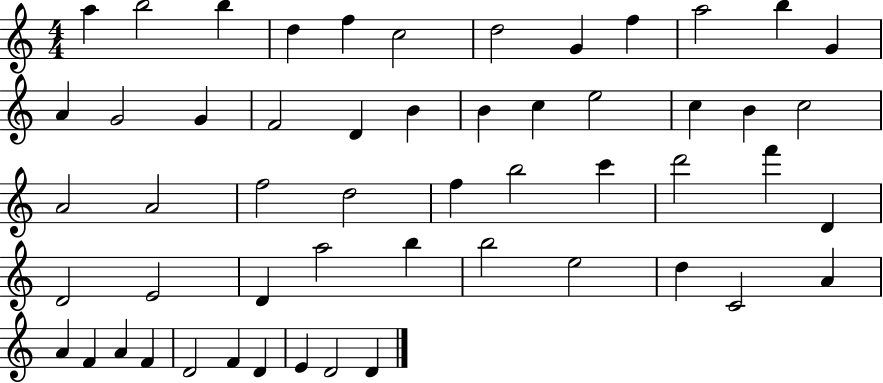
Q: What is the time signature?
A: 4/4